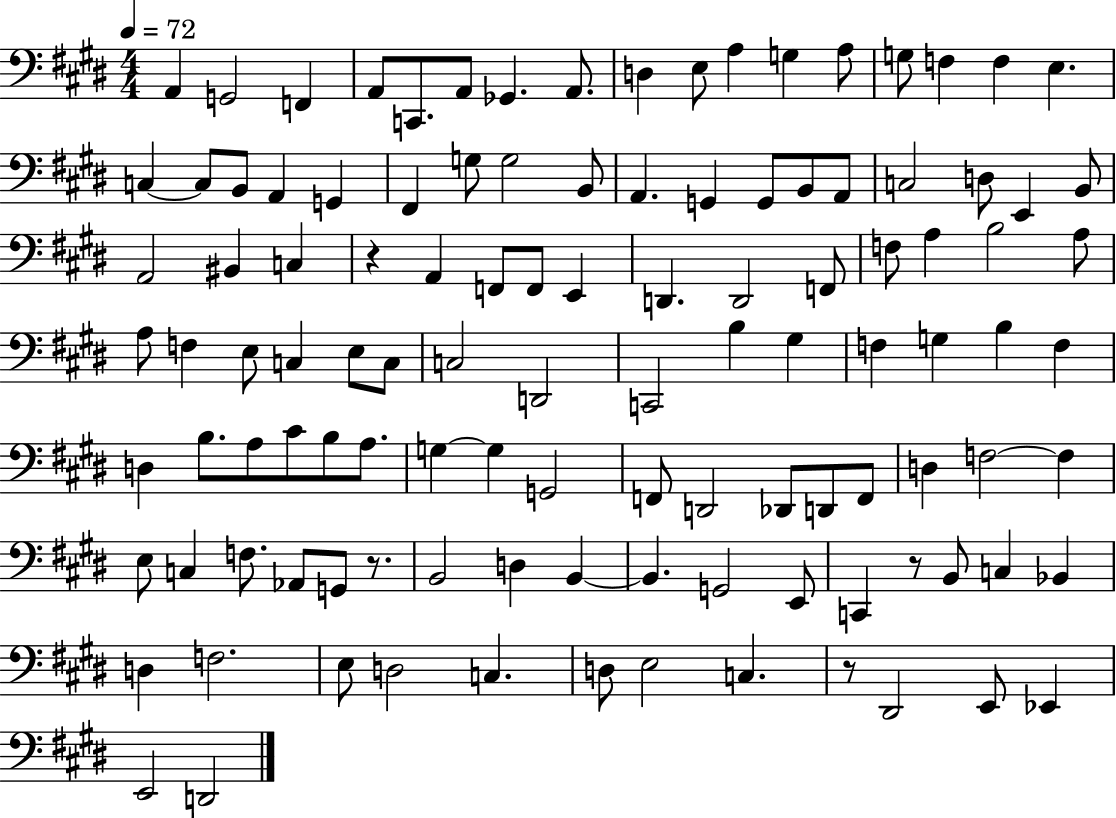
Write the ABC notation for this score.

X:1
T:
M:4/4
L:1/8
Q:1/4=72
K:E clef=bass
A,,2 =G,,4 =F,,2 | A,, =C,,3/2 A,, _G,,3 A,,3/2 | =D,2 E, A,2 =G,2 A, | =G, =F,2 =F,2 E,3 |
=C,2- =C, B,, A,,2 =G,,2 | F,,2 =G, =G,4 B,, | A,,3 =G,,2 =G,, B,, A,, | =C,4 =D, E,,2 B,, |
A,,4 ^B,,2 =C,2 | z2 A,,2 =F,, =F,, E,,2 | =D,,3 =D,,4 =F,, | =F, A,2 B,4 A, |
A, =F,2 E, =C,2 E, =C, | =C,4 =D,,4 | =C,,4 B,2 G,2 | =F,2 =G,2 B,2 =F,2 |
=D,2 B,3/2 A, C B, A,3/2 | =G,2- =G,2 =G,,4 | =F,, =D,,4 _D,, =D,, =F,, | =D,2 =F,4- =F,2 |
E, =C,2 =F,3/2 _A,, =G,, z3/2 | B,,4 =D,2 B,,2- | B,,3 =G,,4 E,, | =C,,2 z B,, =C,2 _B,,2 |
=D,2 =F,6 | E, =D,4 =C,3 | =D, E,4 =C,3 | z D,,4 E,, _E,,2 |
E,,4 =D,,4 |]